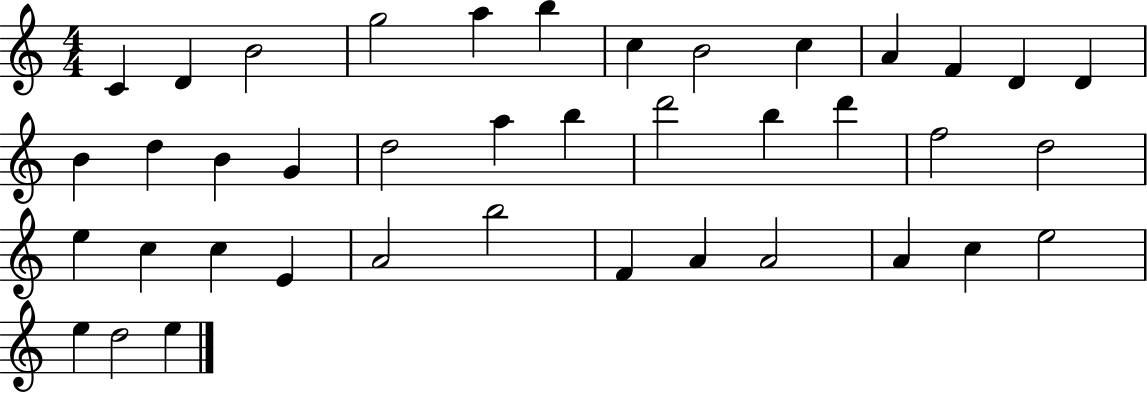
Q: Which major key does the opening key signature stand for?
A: C major